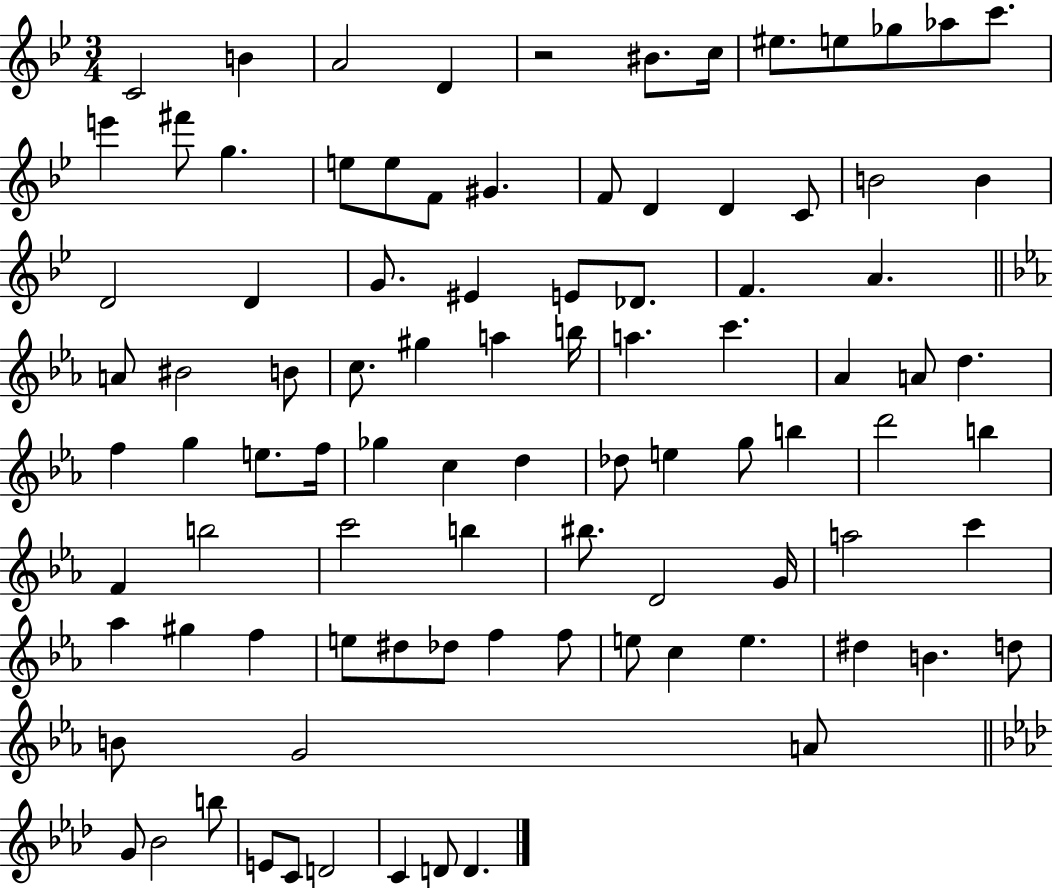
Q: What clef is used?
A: treble